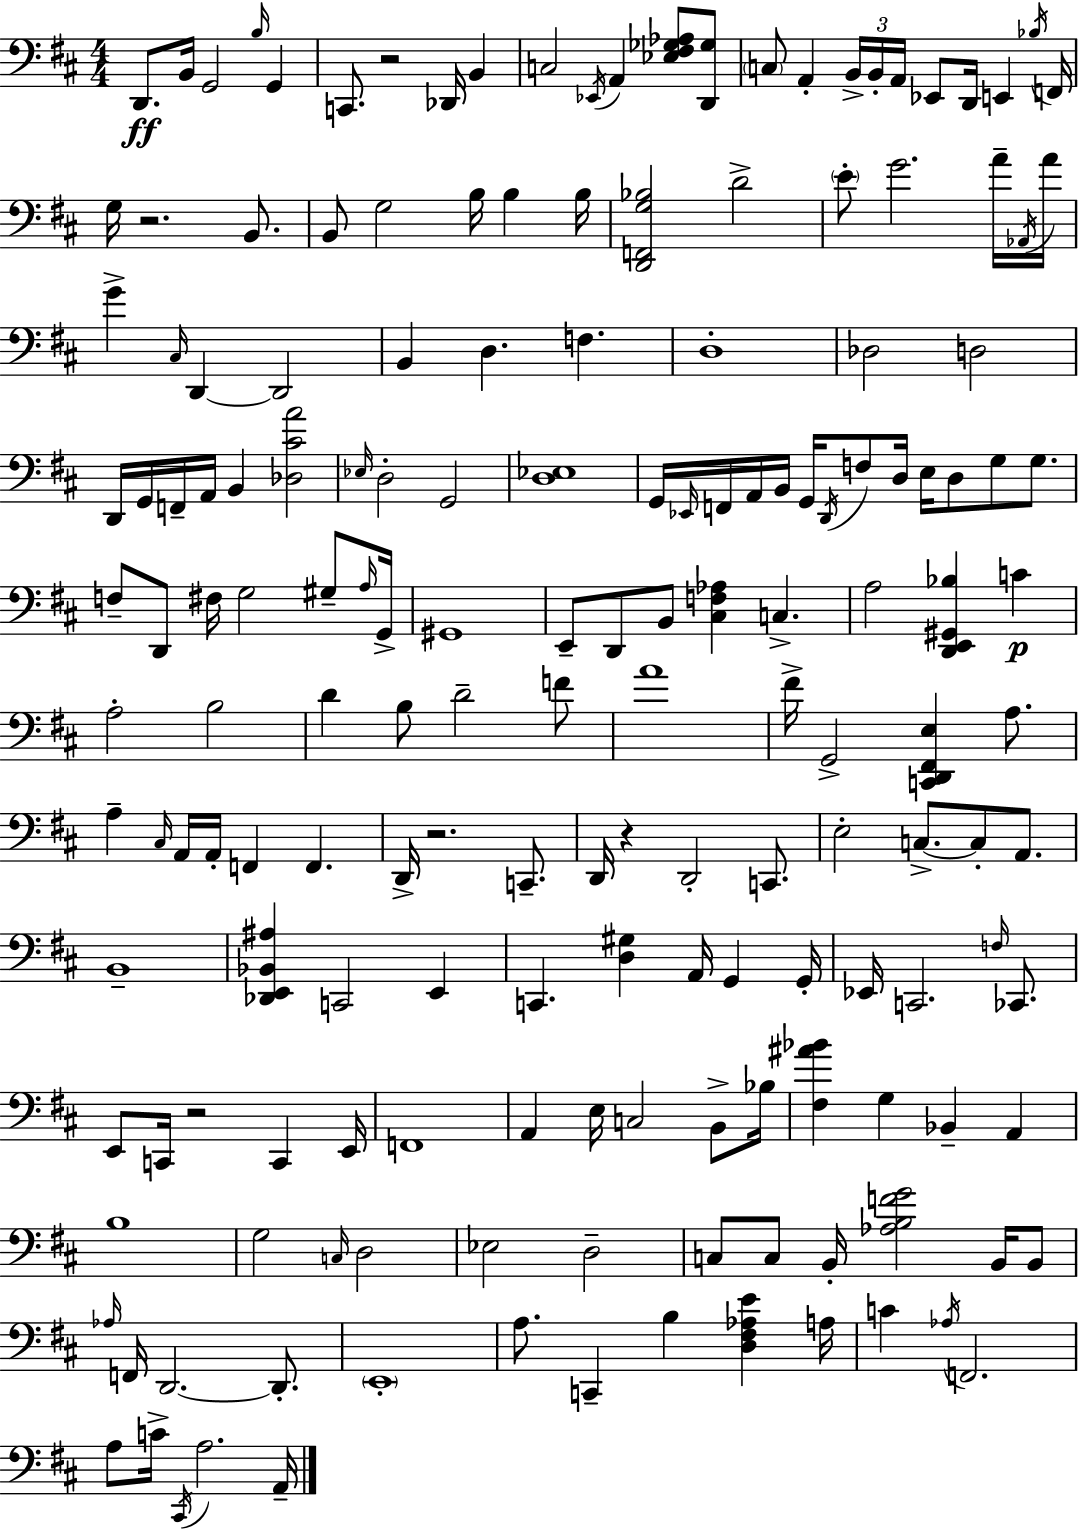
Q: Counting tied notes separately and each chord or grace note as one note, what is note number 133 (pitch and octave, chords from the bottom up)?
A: C3